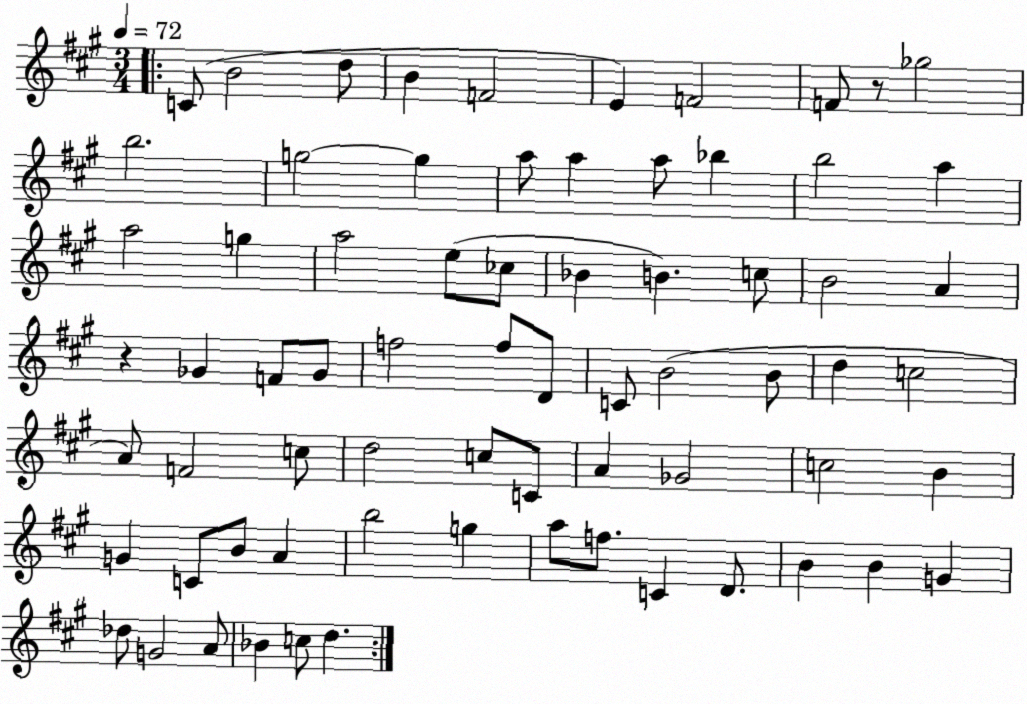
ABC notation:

X:1
T:
M:3/4
L:1/8
Q:1/4=72
K:A
|: (=C B4 d | B2 =F4 | E2) =F4 | =F z _g4 |
b6 | =g4- =g2 | a a2 a _b2 | b4 a2 |
a4 =g2 | a4 (e _c | _B2 =B3) =c | B4 A2 |
z2 _G2 =F _G | =f4 =f D | =C (B4 B | d2 =c4 |
A) =F4 =c | d4 =c =C | A2 _G4 | =c4 B2 |
=G2 =C B A2 | b4 =g2 | a =f3/2 =C2 D3/2 | B2 B2 =G2 |
_d =G4 A | _B2 =c d3 :|